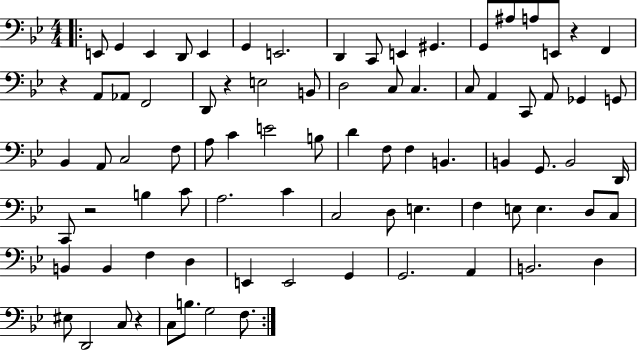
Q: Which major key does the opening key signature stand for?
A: Bb major